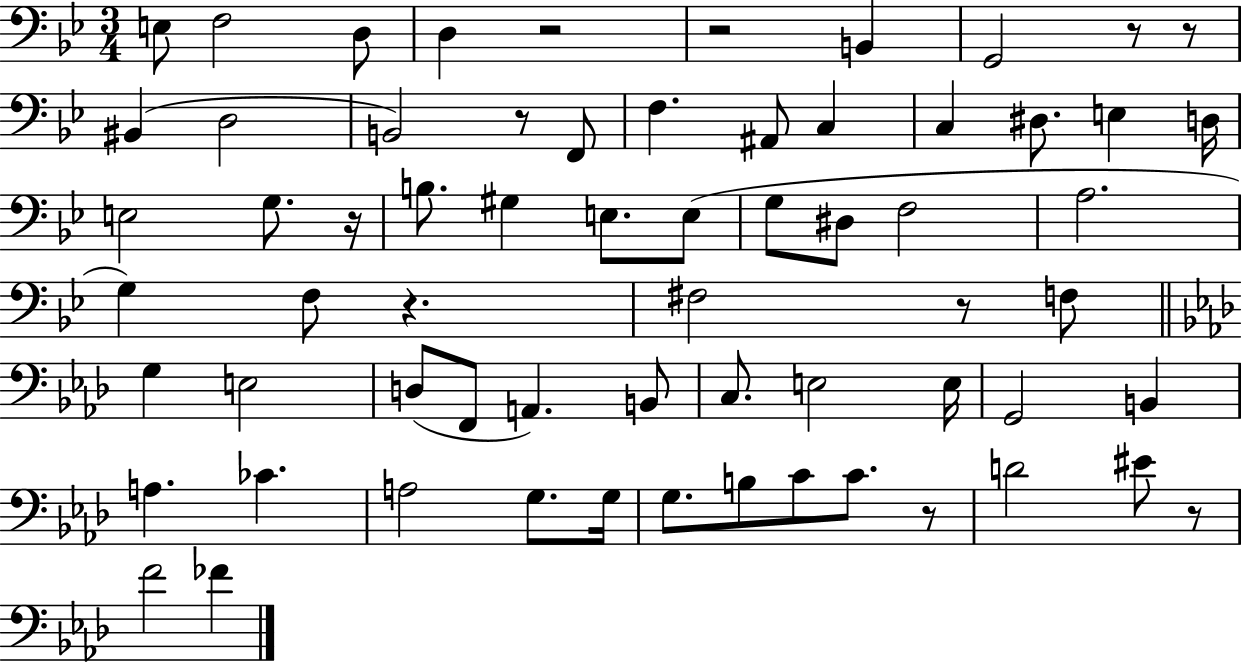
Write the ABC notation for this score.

X:1
T:
M:3/4
L:1/8
K:Bb clef=bass
=E, F,4 D, | D,2 z4 | z4 =B,,2 | G,,4 z z |
(^B,,2 D,4 | =B,,4) z F,, | F,3 ^A,, C,2 | C,2 ^D,3/2 =E,2 =D,/2 |
=E,4 G,3/2 z/2 | =B,3/2 ^G,2 =E,3/2 (=E, | G, ^D, F,4 | A,6 |
G,2) F, z3 | ^F,4 z =F, ||
K:Fm clef=bass
G,2 =E,4 | (=D, F,, =A,,3) =B,, | C,3/2 =E,4 =E,/2 | G,,4 =B,,2 |
=A,3 _C3 | =A,4 G,3/2 G,/2 | G,3/2 =B, C C3/2 z | =D4 ^E z |
F4 _F2 |]